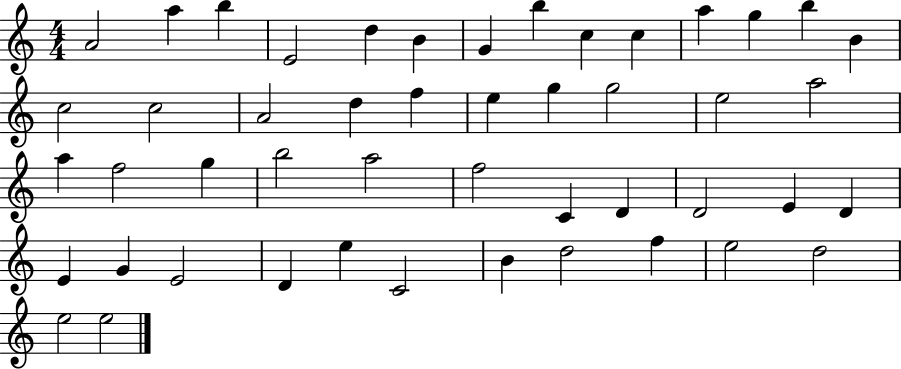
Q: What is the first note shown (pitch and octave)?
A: A4